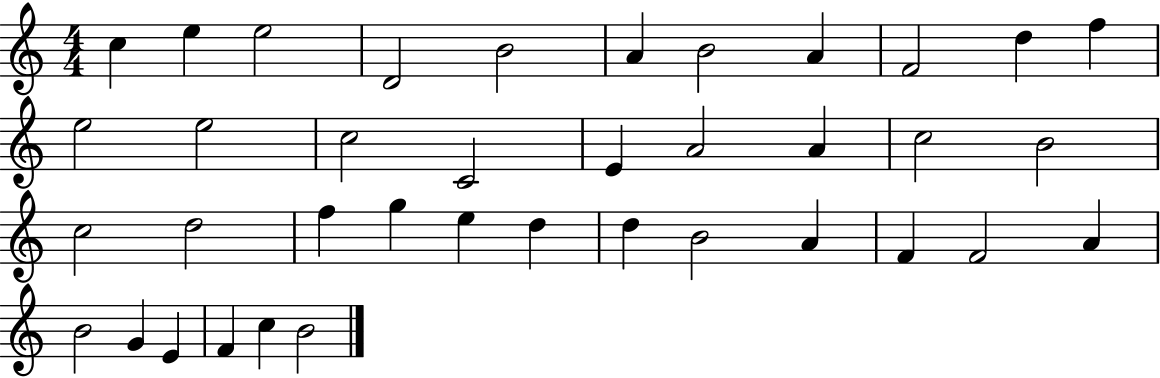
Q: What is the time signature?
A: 4/4